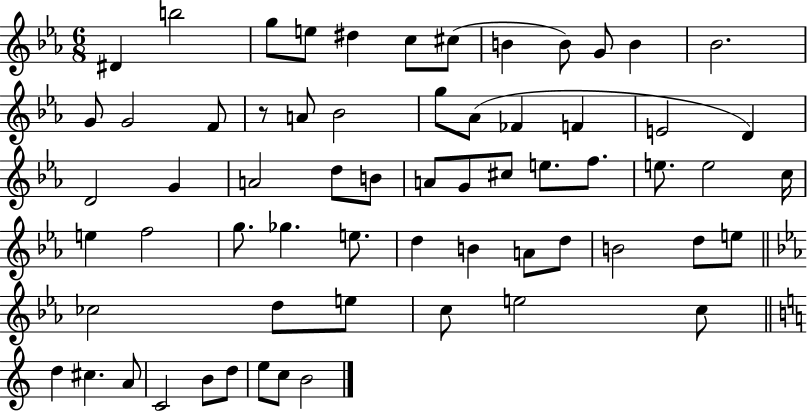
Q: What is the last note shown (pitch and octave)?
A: B4